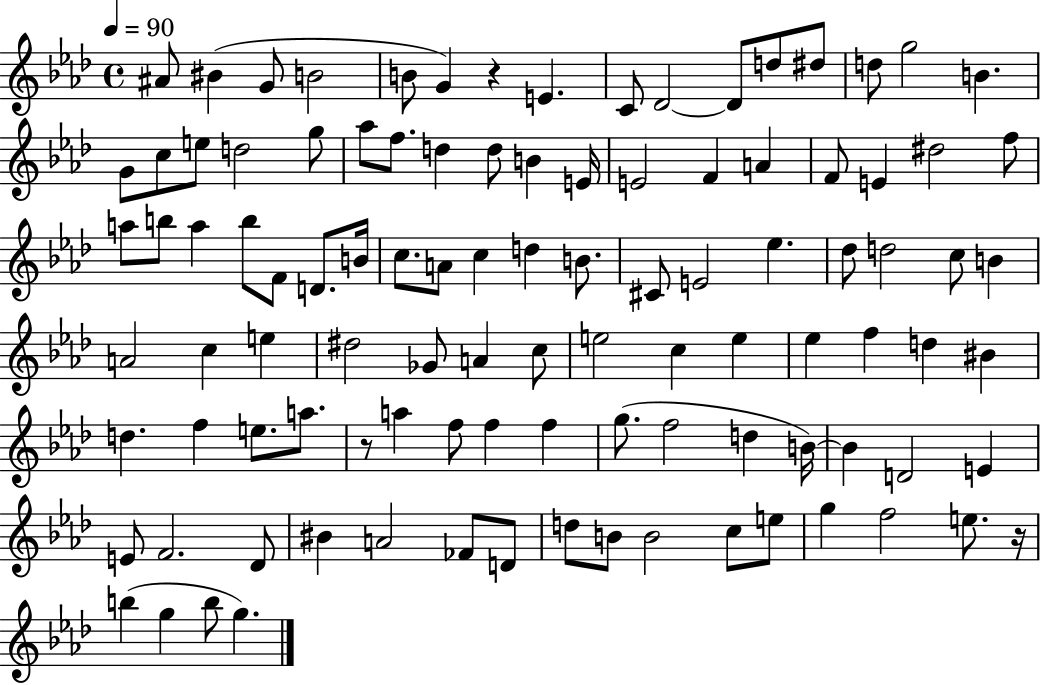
X:1
T:
M:C
L:1/8
Q:1/4=90
K:Ab
^A (^B2 G =B4 | =B G2) z2 =E3 | C D4- D =d ^d | =d g4 =B3 |
G c =e =d4 g | a f3/2 =d2 =d =B2 =E/2 | =E4 F2 =A2 | F =E2 ^d4 f |
=a =b =a2 =b F =D3/2 =B/2 | c3/2 =A c2 =d2 =B3/2 | ^C =E4 _e3 | d =d4 c =B2 |
=A4 c2 =e2 | ^d4 _G =A2 c | =e4 c2 =e2 | e2 f2 =d2 ^B2 |
=d3 f2 =e3/2 =a3/2 | z =a2 f f2 f2 | (g3/2 f4 =d2 =B/2-) | =B2 =D4 =E2 |
=E F6 D | ^B2 =A4 _F =D | =d =B =B4 c =e | g2 f4 =e3/2 z/2 |
(=b2 g2 =b g3) |]